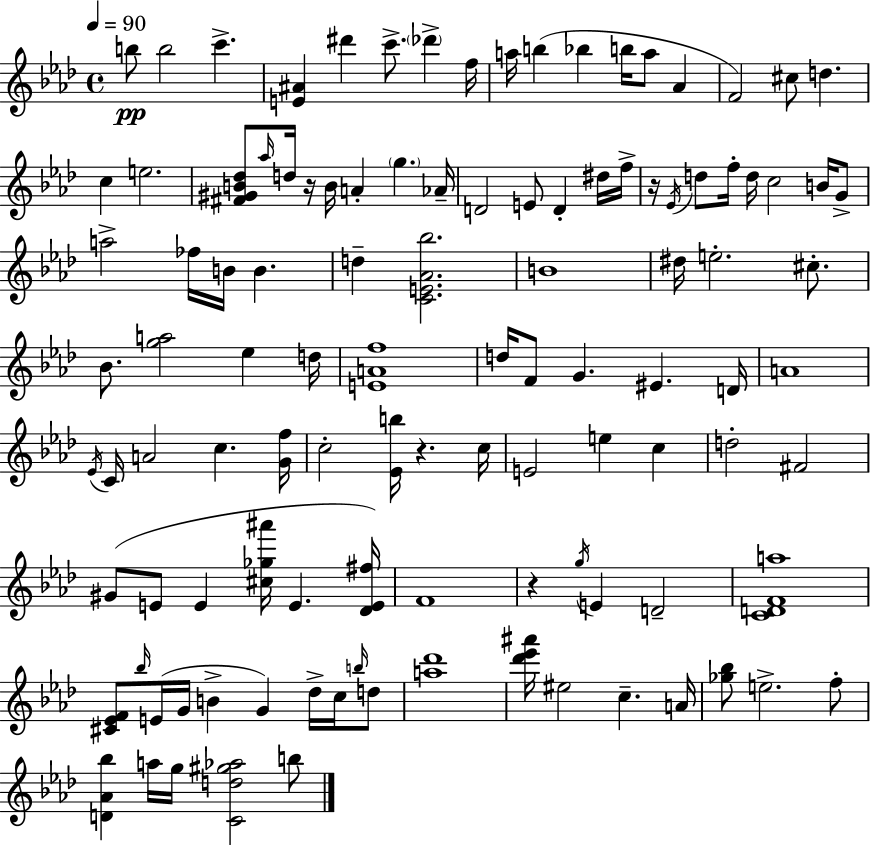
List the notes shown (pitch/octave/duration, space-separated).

B5/e B5/h C6/q. [E4,A#4]/q D#6/q C6/e. Db6/q F5/s A5/s B5/q Bb5/q B5/s A5/e Ab4/q F4/h C#5/e D5/q. C5/q E5/h. [F#4,G#4,B4,Db5]/e {Ab5/s} D5/s R/s B4/s A4/q G5/q. Ab4/s D4/h E4/e D4/q D#5/s F5/s R/s {Eb4/s} D5/e F5/s D5/s C5/h B4/s G4/e A5/h Fb5/s B4/s B4/q. D5/q [C4,E4,Ab4,Bb5]/h. B4/w D#5/s E5/h. C#5/e. Bb4/e. [G5,A5]/h Eb5/q D5/s [E4,A4,F5]/w D5/s F4/e G4/q. E#4/q. D4/s A4/w {Eb4/s} C4/s A4/h C5/q. [G4,F5]/s C5/h [Eb4,B5]/s R/q. C5/s E4/h E5/q C5/q D5/h F#4/h G#4/e E4/e E4/q [C#5,Gb5,A#6]/s E4/q. [Db4,E4,F#5]/s F4/w R/q {G5/s} E4/q D4/h [C4,D4,F4,A5]/w [C#4,Eb4,F4]/e {Bb5/s} E4/s G4/s B4/q G4/q Db5/s C5/s {B5/s} D5/e [A5,Db6]/w [Db6,Eb6,A#6]/s E#5/h C5/q. A4/s [Gb5,Bb5]/e E5/h. F5/e [D4,Ab4,Bb5]/q A5/s G5/s [C4,D5,G#5,Ab5]/h B5/e